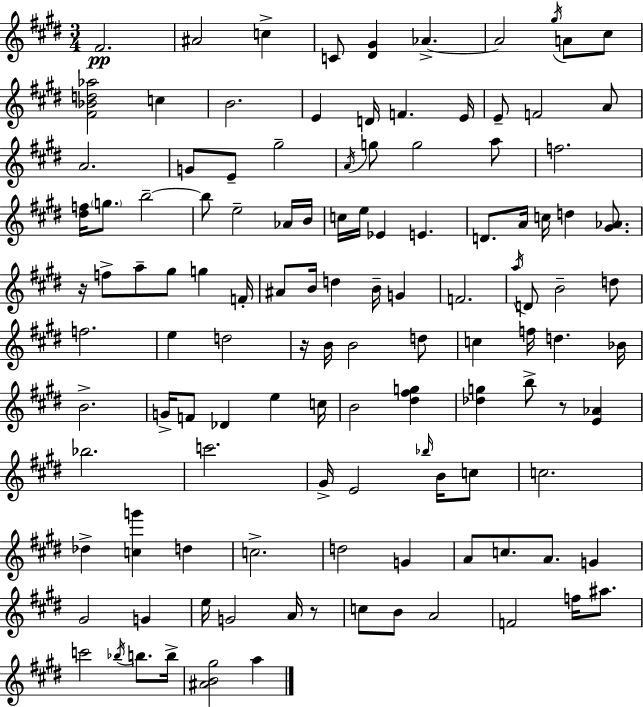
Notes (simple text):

F#4/h. A#4/h C5/q C4/e [D#4,G#4]/q Ab4/q. Ab4/h {G#5/s} A4/e C#5/e [F#4,Bb4,D5,Ab5]/h C5/q B4/h. E4/q D4/s F4/q. E4/s E4/e F4/h A4/e A4/h. G4/e E4/e G#5/h {A4/s} G5/e G5/h A5/e F5/h. [D#5,F5]/s G5/e. B5/h B5/e E5/h Ab4/s B4/s C5/s E5/s Eb4/q E4/q. D4/e. A4/s C5/s D5/q [G#4,Ab4]/e. R/s F5/e A5/e G#5/e G5/q F4/s A#4/e B4/s D5/q B4/s G4/q F4/h. {A5/s} D4/e B4/h D5/e F5/h. E5/q D5/h R/s B4/s B4/h D5/e C5/q F5/s D5/q. Bb4/s B4/h. G4/s F4/e Db4/q E5/q C5/s B4/h [D#5,F#5,G5]/q [Db5,G5]/q B5/e R/e [E4,Ab4]/q Bb5/h. C6/h. G#4/s E4/h {Bb5/s} B4/s C5/e C5/h. Db5/q [C5,G6]/q D5/q C5/h. D5/h G4/q A4/e C5/e. A4/e. G4/q G#4/h G4/q E5/s G4/h A4/s R/e C5/e B4/e A4/h F4/h F5/s A#5/e. C6/h {Bb5/s} B5/e. B5/s [A#4,B4,G#5]/h A5/q